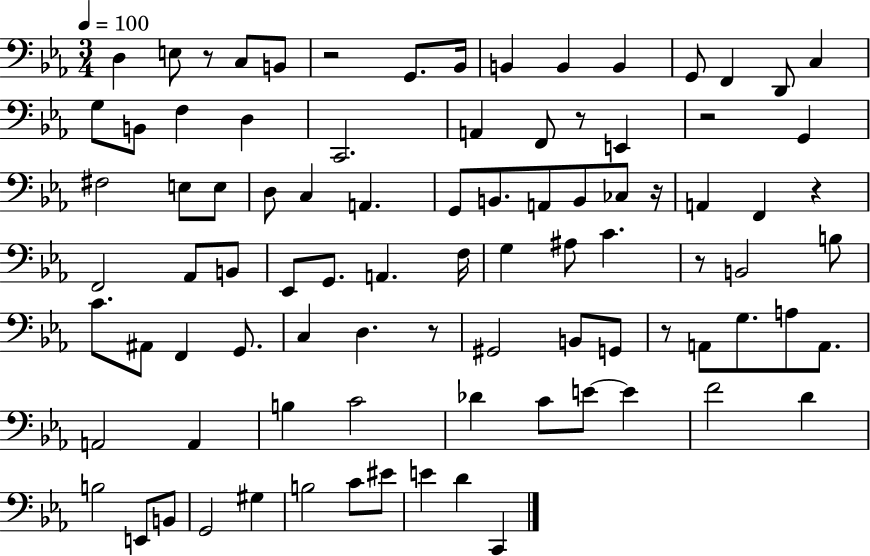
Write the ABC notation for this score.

X:1
T:
M:3/4
L:1/8
Q:1/4=100
K:Eb clef=bass
D,2 =E, z C, =B,, | z4 G,,3/2 B,,/2 | =B,,2 =B,,2 =B,,2 | G,, F,,2 D,, C,2 |
G, =B,, F,2 D,2 | C,,6 | =A,,2 F,, z =E,,2 | z4 G,,2 |
^F,4 =E, =E, | D, C,2 =A,,3 | G,, =B,,3/2 =A,, =B,, _C, z/2 | =A,,2 F,,2 z2 |
F,,4 A,, =B,, | E,, G,,3/2 =A,,3 F,/2 | G,2 ^A, C3 | z =B,,4 =B, |
C3/2 ^A,, F,,2 G,,3/2 | C,2 D,3 z | ^G,,4 =B,, =G,, | z =A,, G,3/2 =A, =A,,3/2 |
=A,,4 =A,,2 | =B,2 C4 | _D2 C =E- =E2 | F4 D2 |
=B,4 =E,, =B,, | G,,4 ^G,2 | =B,4 C ^E | =E2 D2 C,,2 |]